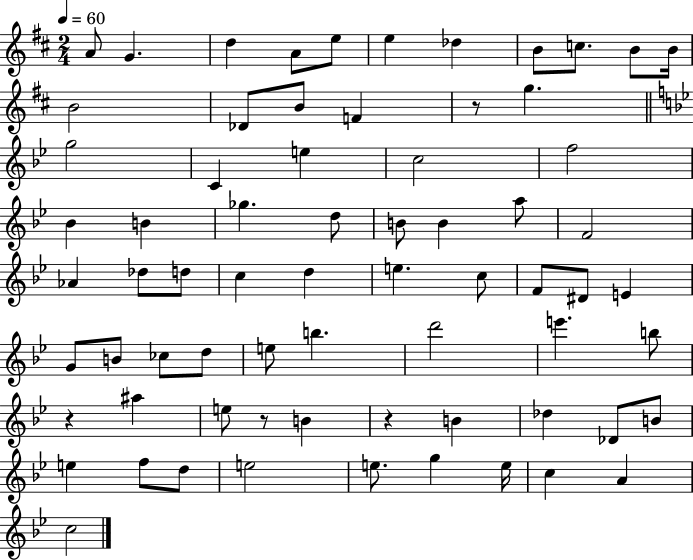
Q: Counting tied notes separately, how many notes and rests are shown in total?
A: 69